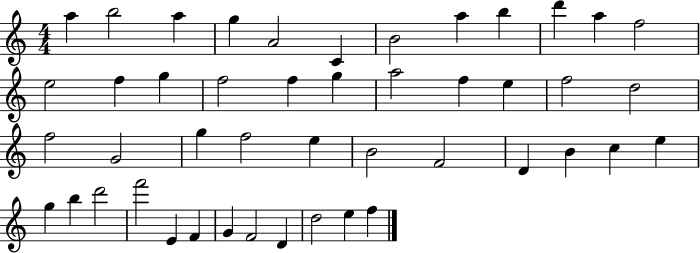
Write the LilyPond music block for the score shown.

{
  \clef treble
  \numericTimeSignature
  \time 4/4
  \key c \major
  a''4 b''2 a''4 | g''4 a'2 c'4 | b'2 a''4 b''4 | d'''4 a''4 f''2 | \break e''2 f''4 g''4 | f''2 f''4 g''4 | a''2 f''4 e''4 | f''2 d''2 | \break f''2 g'2 | g''4 f''2 e''4 | b'2 f'2 | d'4 b'4 c''4 e''4 | \break g''4 b''4 d'''2 | f'''2 e'4 f'4 | g'4 f'2 d'4 | d''2 e''4 f''4 | \break \bar "|."
}